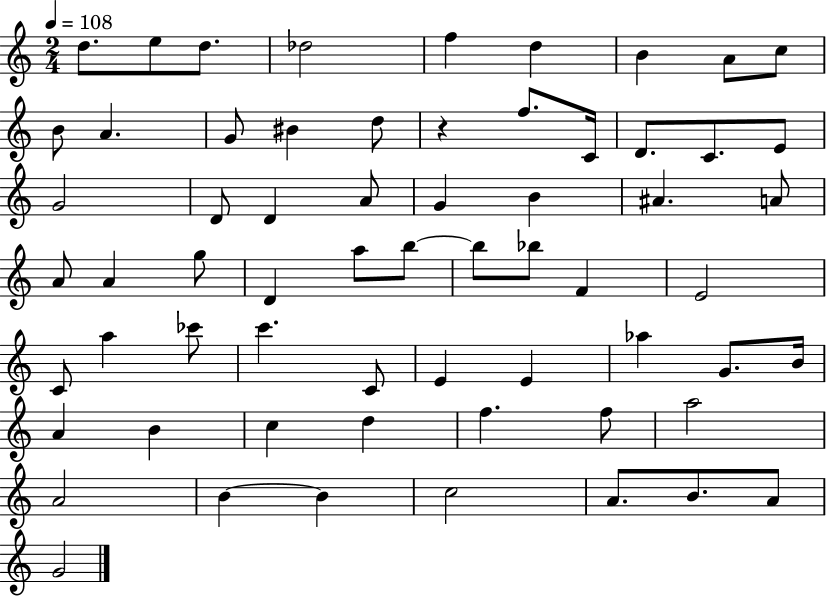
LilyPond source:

{
  \clef treble
  \numericTimeSignature
  \time 2/4
  \key c \major
  \tempo 4 = 108
  d''8. e''8 d''8. | des''2 | f''4 d''4 | b'4 a'8 c''8 | \break b'8 a'4. | g'8 bis'4 d''8 | r4 f''8. c'16 | d'8. c'8. e'8 | \break g'2 | d'8 d'4 a'8 | g'4 b'4 | ais'4. a'8 | \break a'8 a'4 g''8 | d'4 a''8 b''8~ | b''8 bes''8 f'4 | e'2 | \break c'8 a''4 ces'''8 | c'''4. c'8 | e'4 e'4 | aes''4 g'8. b'16 | \break a'4 b'4 | c''4 d''4 | f''4. f''8 | a''2 | \break a'2 | b'4~ b'4 | c''2 | a'8. b'8. a'8 | \break g'2 | \bar "|."
}